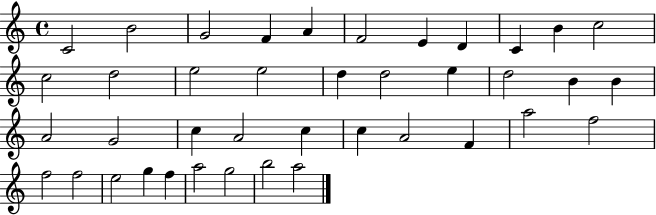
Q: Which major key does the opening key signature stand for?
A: C major